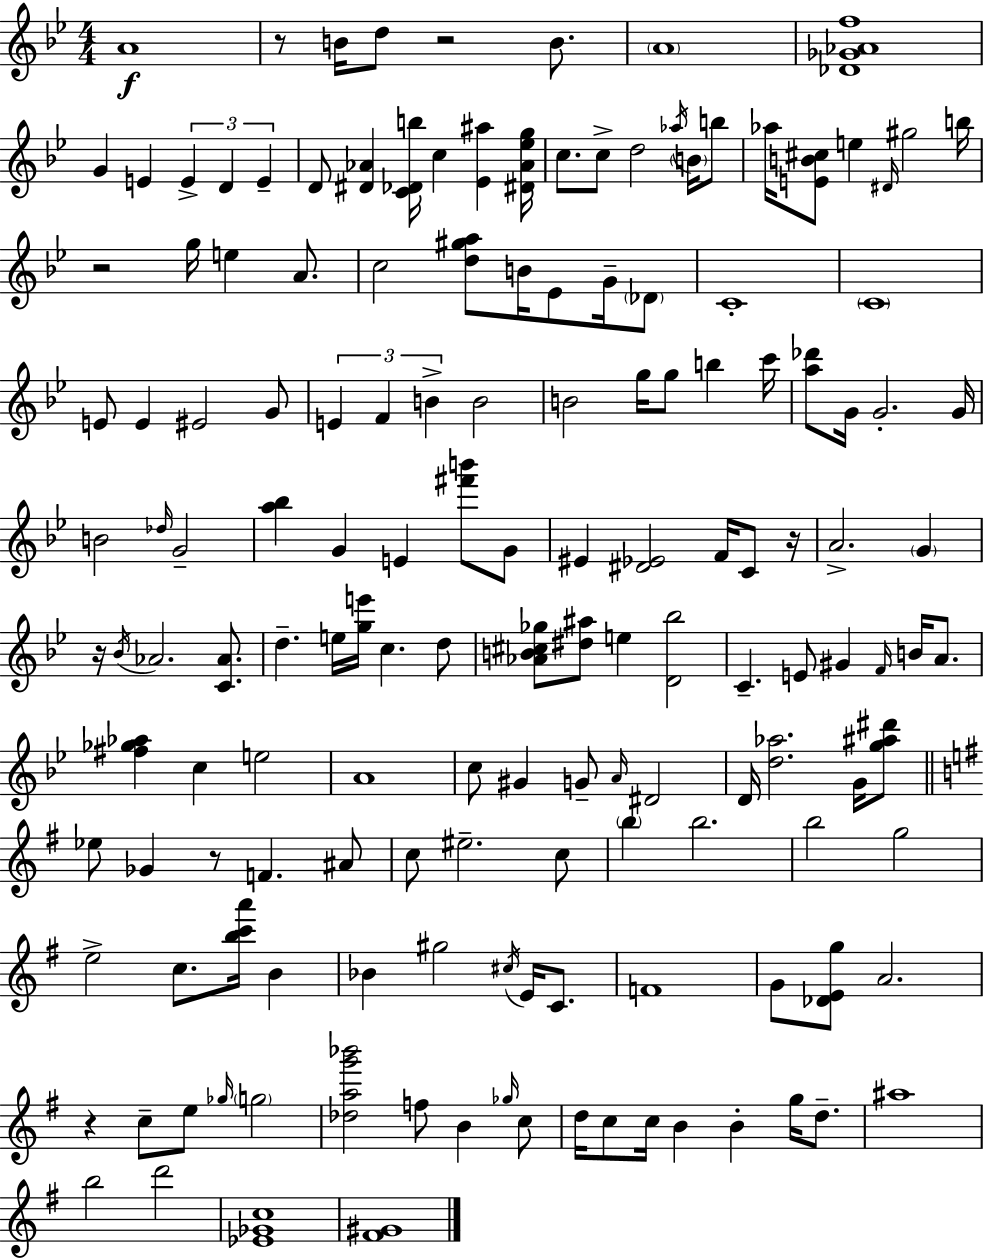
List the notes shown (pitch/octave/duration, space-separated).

A4/w R/e B4/s D5/e R/h B4/e. A4/w [Db4,Gb4,Ab4,F5]/w G4/q E4/q 3(E4/q D4/q E4/q) D4/e [D#4,Ab4]/q [C4,Db4,B5]/s C5/q [Eb4,A#5]/q [D#4,Ab4,Eb5,G5]/s C5/e. C5/e D5/h {Ab5/s} B4/s B5/e Ab5/s [E4,B4,C#5]/e E5/q {D#4/s} G#5/h B5/s R/h G5/s E5/q A4/e. C5/h [D5,G#5,A5]/e B4/s Eb4/e G4/s Db4/e C4/w C4/w E4/e E4/q E#4/h G4/e 3(E4/q F4/q B4/q) B4/h B4/h G5/s G5/e B5/q C6/s [A5,Db6]/e G4/s G4/h. G4/s B4/h {Db5/s} G4/h [A5,Bb5]/q G4/q E4/q [F#6,B6]/e G4/e E#4/q [D#4,Eb4]/h F4/s C4/e R/s A4/h. G4/q R/s {Bb4/s} Ab4/h. [C4,Ab4]/e. D5/q. E5/s [G5,E6]/s C5/q. D5/e [Ab4,B4,C#5,Gb5]/e [D#5,A#5]/e E5/q [D4,Bb5]/h C4/q. E4/e G#4/q {F4/s} B4/s A4/e. [F#5,Gb5,Ab5]/q C5/q E5/h A4/w C5/e G#4/q G4/e {A4/s} D#4/h D4/s [D5,Ab5]/h. G4/s [G5,A#5,D#6]/e Eb5/e Gb4/q R/e F4/q. A#4/e C5/e E#5/h. C5/e B5/q B5/h. B5/h G5/h E5/h C5/e. [B5,C6,A6]/s B4/q Bb4/q G#5/h {C#5/s} E4/s C4/e. F4/w G4/e [Db4,E4,G5]/e A4/h. R/q C5/e E5/e {Gb5/s} G5/h [Db5,A5,G6,Bb6]/h F5/e B4/q {Gb5/s} C5/e D5/s C5/e C5/s B4/q B4/q G5/s D5/e. A#5/w B5/h D6/h [Eb4,Gb4,C5]/w [F#4,G#4]/w